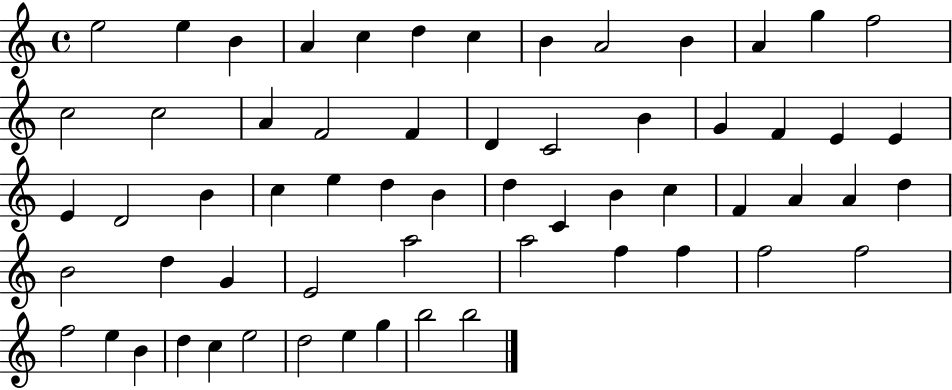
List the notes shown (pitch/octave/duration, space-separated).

E5/h E5/q B4/q A4/q C5/q D5/q C5/q B4/q A4/h B4/q A4/q G5/q F5/h C5/h C5/h A4/q F4/h F4/q D4/q C4/h B4/q G4/q F4/q E4/q E4/q E4/q D4/h B4/q C5/q E5/q D5/q B4/q D5/q C4/q B4/q C5/q F4/q A4/q A4/q D5/q B4/h D5/q G4/q E4/h A5/h A5/h F5/q F5/q F5/h F5/h F5/h E5/q B4/q D5/q C5/q E5/h D5/h E5/q G5/q B5/h B5/h